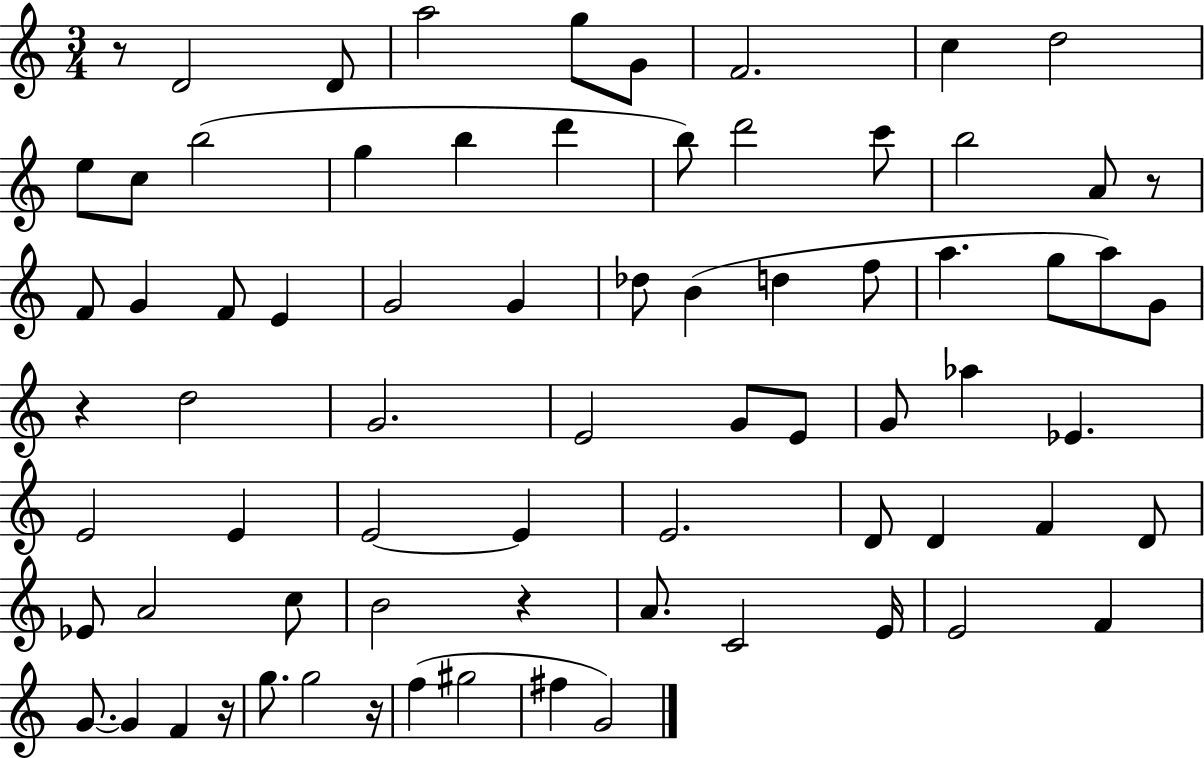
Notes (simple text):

R/e D4/h D4/e A5/h G5/e G4/e F4/h. C5/q D5/h E5/e C5/e B5/h G5/q B5/q D6/q B5/e D6/h C6/e B5/h A4/e R/e F4/e G4/q F4/e E4/q G4/h G4/q Db5/e B4/q D5/q F5/e A5/q. G5/e A5/e G4/e R/q D5/h G4/h. E4/h G4/e E4/e G4/e Ab5/q Eb4/q. E4/h E4/q E4/h E4/q E4/h. D4/e D4/q F4/q D4/e Eb4/e A4/h C5/e B4/h R/q A4/e. C4/h E4/s E4/h F4/q G4/e. G4/q F4/q R/s G5/e. G5/h R/s F5/q G#5/h F#5/q G4/h